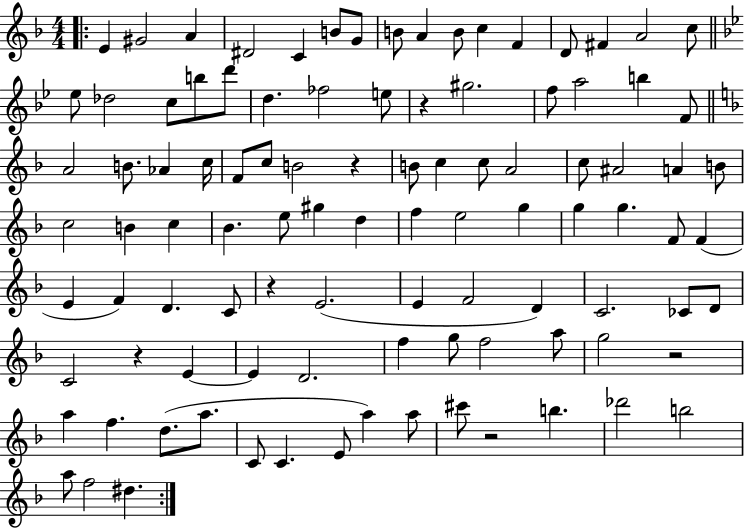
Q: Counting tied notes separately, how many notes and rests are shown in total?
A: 100